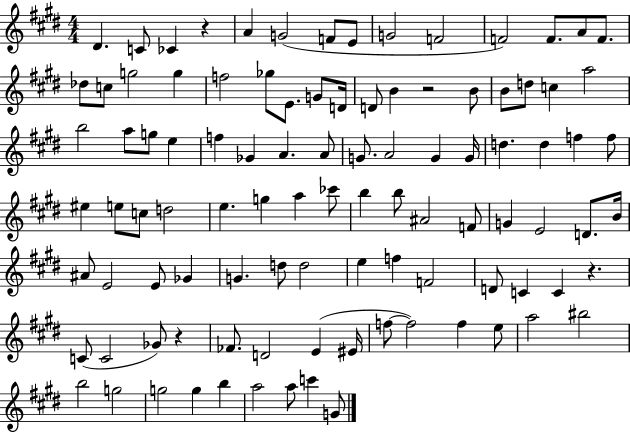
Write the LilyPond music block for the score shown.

{
  \clef treble
  \numericTimeSignature
  \time 4/4
  \key e \major
  dis'4. c'8 ces'4 r4 | a'4 g'2( f'8 e'8 | g'2 f'2 | f'2) f'8. a'8 f'8. | \break des''8 c''8 g''2 g''4 | f''2 ges''8 e'8. g'8 d'16 | d'8 b'4 r2 b'8 | b'8 d''8 c''4 a''2 | \break b''2 a''8 g''8 e''4 | f''4 ges'4 a'4. a'8 | g'8. a'2 g'4 g'16 | d''4. d''4 f''4 f''8 | \break eis''4 e''8 c''8 d''2 | e''4. g''4 a''4 ces'''8 | b''4 b''8 ais'2 f'8 | g'4 e'2 d'8. b'16 | \break ais'8 e'2 e'8 ges'4 | g'4. d''8 d''2 | e''4 f''4 f'2 | d'8 c'4 c'4 r4. | \break c'8( c'2 ges'8) r4 | fes'8. d'2 e'4( eis'16 | f''8~ f''2) f''4 e''8 | a''2 bis''2 | \break b''2 g''2 | g''2 g''4 b''4 | a''2 a''8 c'''4 g'8 | \bar "|."
}